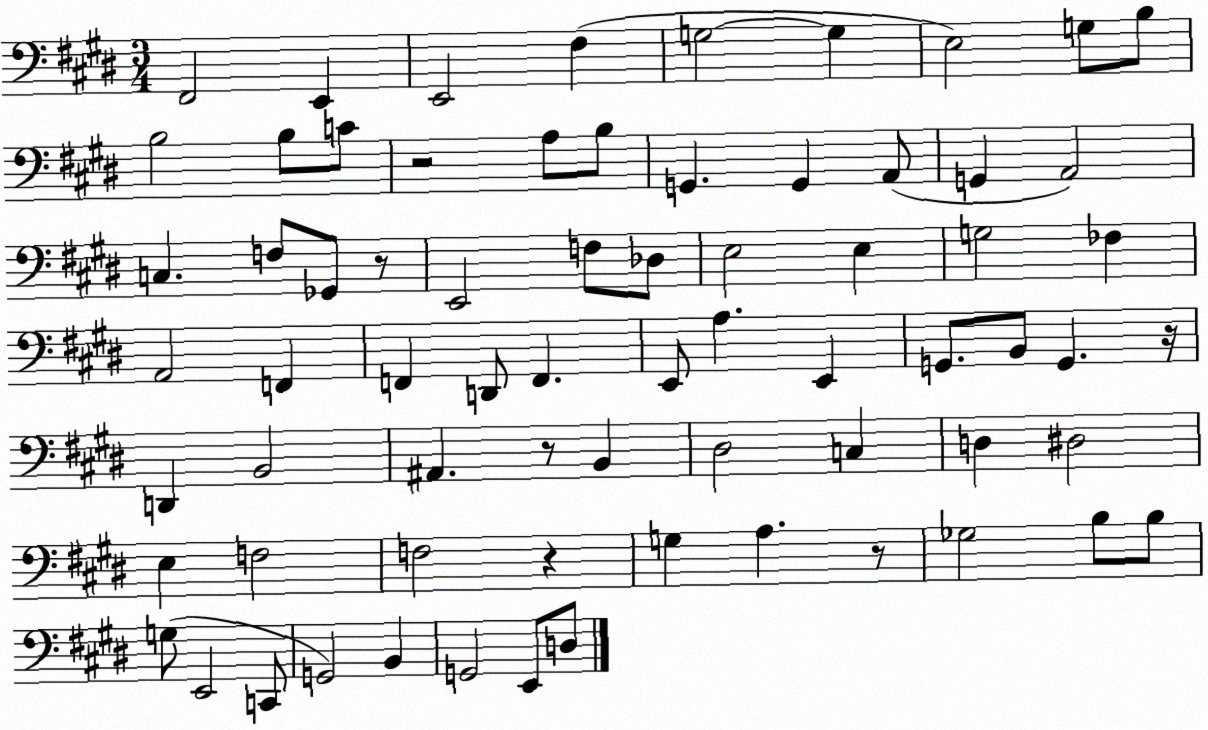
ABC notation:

X:1
T:
M:3/4
L:1/8
K:E clef=bass
F,,4 E,,2 | E,,4 (F,2 | =G,4- =G,2 | E,4) =G, B, |
B,4 B, =C | z4 A, B, | =G,,3 =G,,2 (A,, | =G,,2 A,,4) |
=C,3 =F, _G,, z | E,,4 =F, _D, | E,4 E,2 | =G,4 _F,2 |
A,,4 =F,,2 | =F,,2 =D,, =F,,3 | E,, A,3 E,,2 | =G,,3/2 B,, =G,,3 z/2 |
=D,,2 B,,4 | ^A,,3 z B,,2 | D,4 =C,2 | =D,2 ^D,4 |
E,2 =F,4 | =F,4 z2 | =G,2 A,3 z | _G,4 B, B, |
(=G, E,,4 =C,, | =G,,4) B,,2 | =G,,4 E,, =D, |]